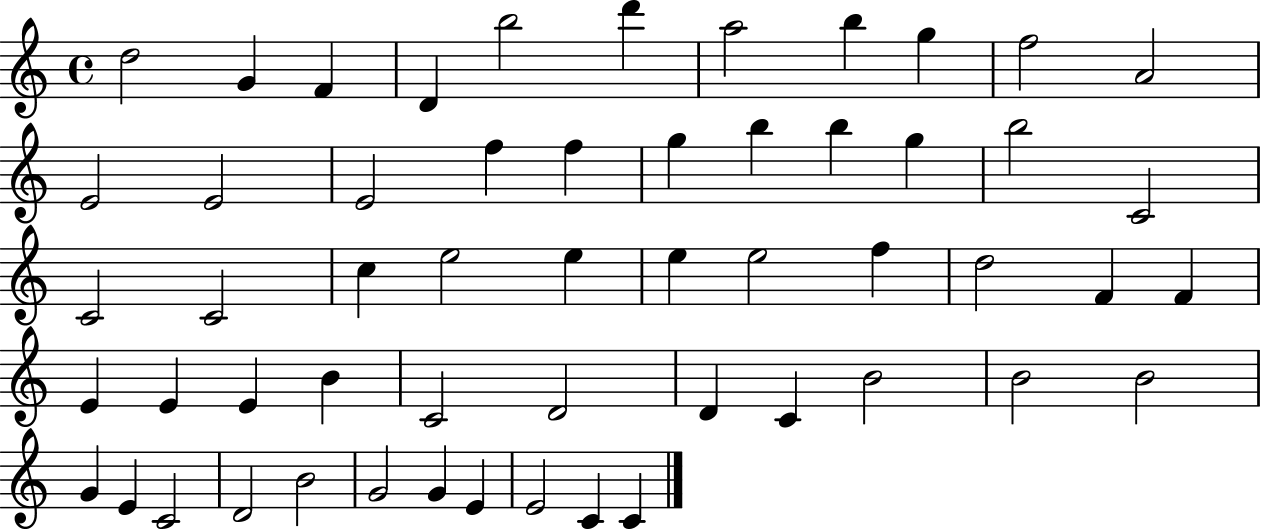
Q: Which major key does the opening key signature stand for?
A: C major